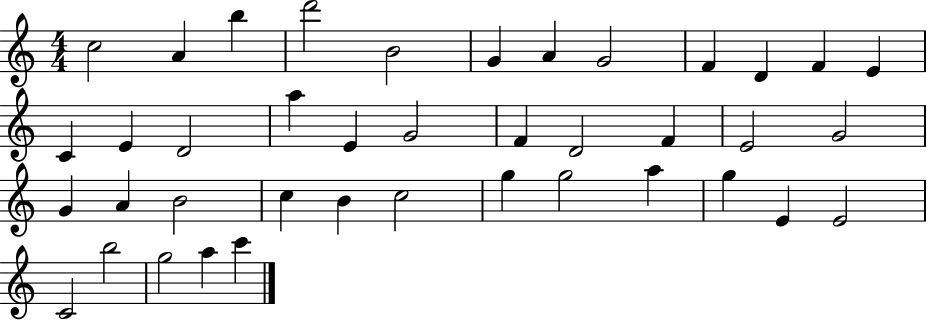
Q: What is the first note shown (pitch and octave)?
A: C5